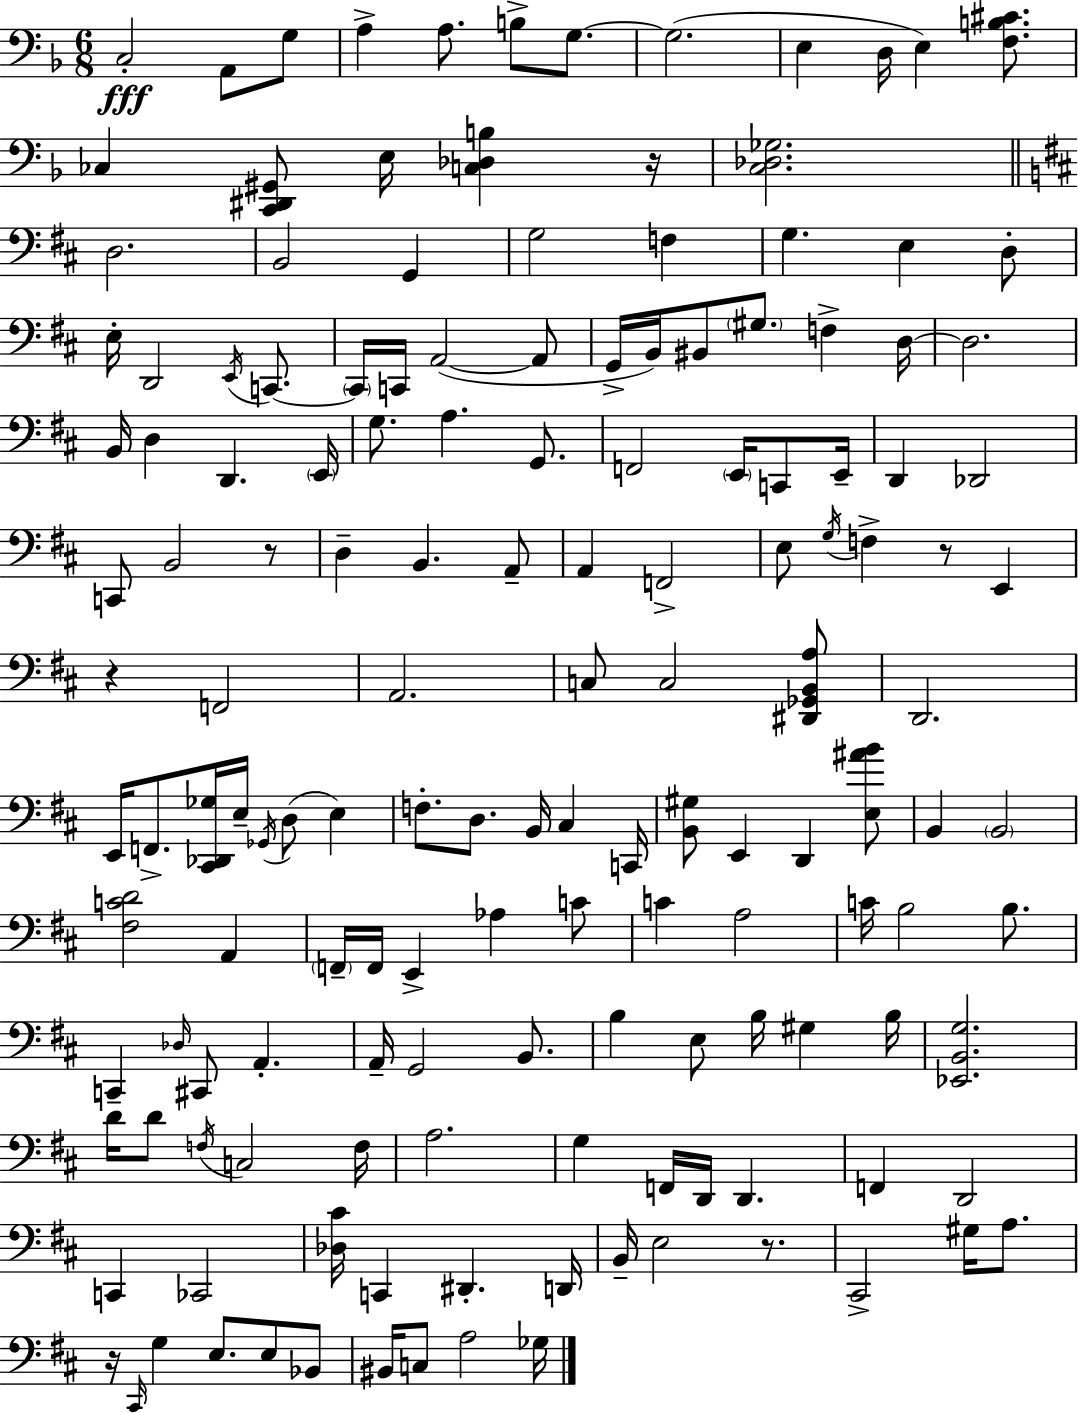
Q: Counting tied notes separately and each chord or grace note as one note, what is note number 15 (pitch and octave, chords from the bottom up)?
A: E3